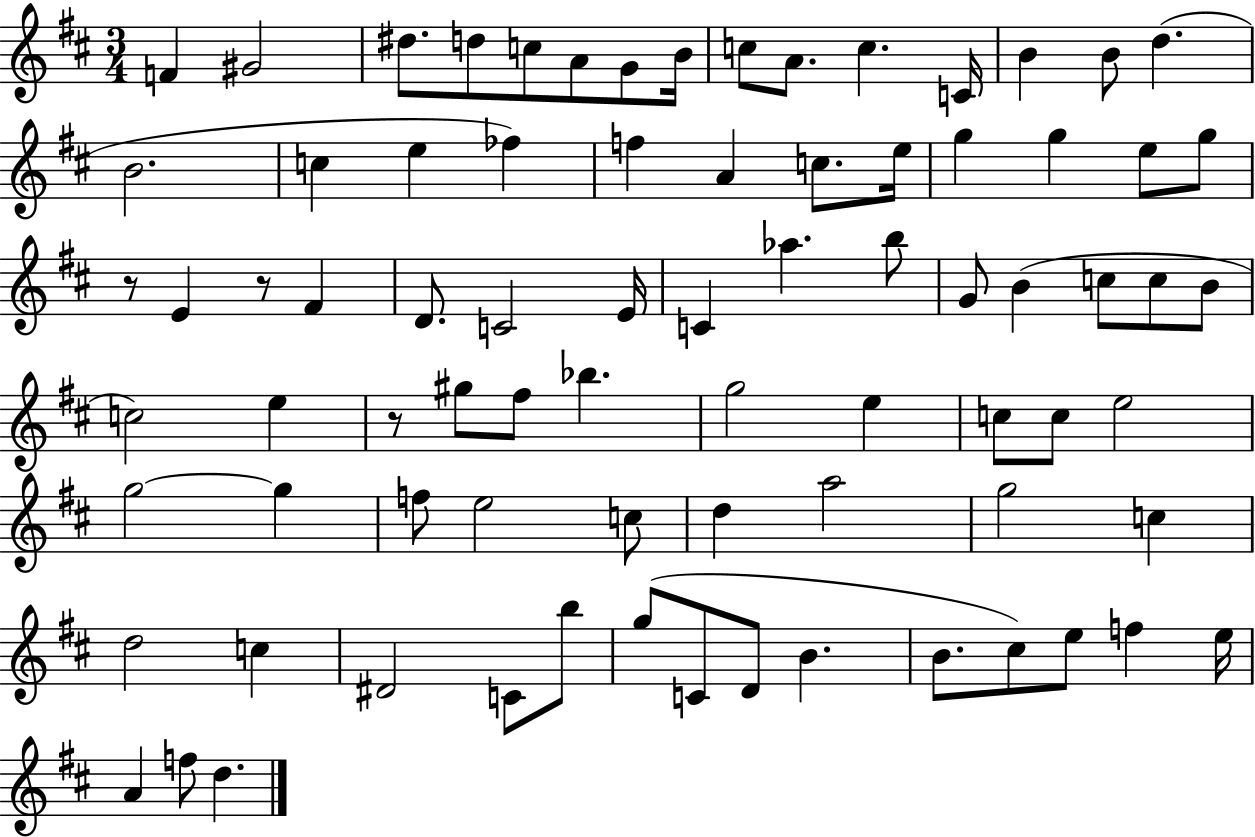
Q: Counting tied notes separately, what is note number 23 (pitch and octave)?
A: E5